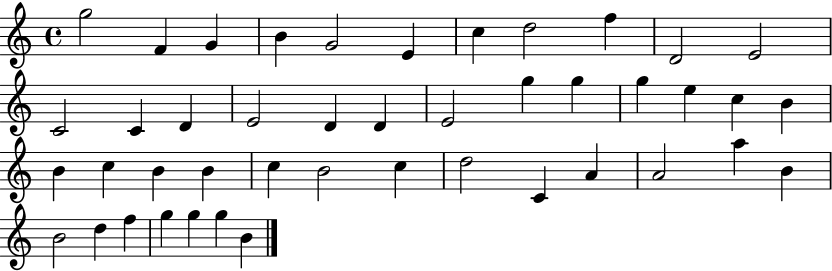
{
  \clef treble
  \time 4/4
  \defaultTimeSignature
  \key c \major
  g''2 f'4 g'4 | b'4 g'2 e'4 | c''4 d''2 f''4 | d'2 e'2 | \break c'2 c'4 d'4 | e'2 d'4 d'4 | e'2 g''4 g''4 | g''4 e''4 c''4 b'4 | \break b'4 c''4 b'4 b'4 | c''4 b'2 c''4 | d''2 c'4 a'4 | a'2 a''4 b'4 | \break b'2 d''4 f''4 | g''4 g''4 g''4 b'4 | \bar "|."
}